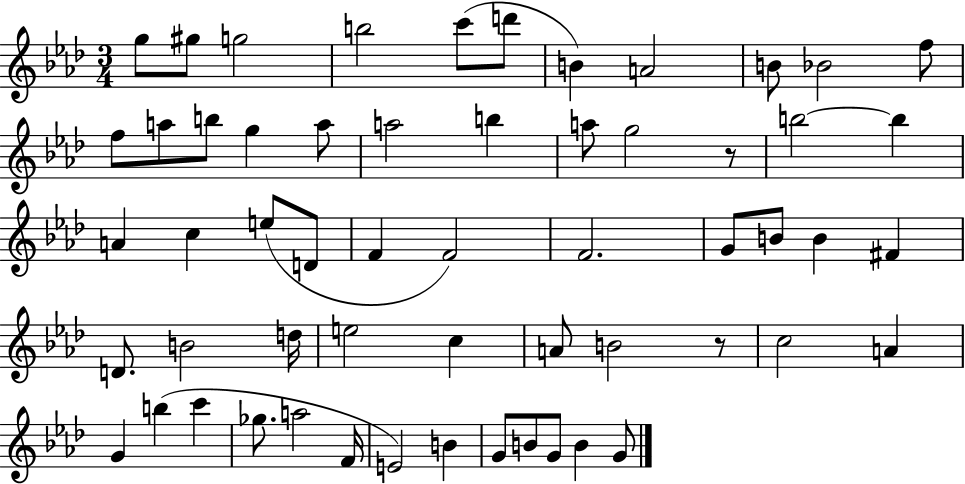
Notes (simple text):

G5/e G#5/e G5/h B5/h C6/e D6/e B4/q A4/h B4/e Bb4/h F5/e F5/e A5/e B5/e G5/q A5/e A5/h B5/q A5/e G5/h R/e B5/h B5/q A4/q C5/q E5/e D4/e F4/q F4/h F4/h. G4/e B4/e B4/q F#4/q D4/e. B4/h D5/s E5/h C5/q A4/e B4/h R/e C5/h A4/q G4/q B5/q C6/q Gb5/e. A5/h F4/s E4/h B4/q G4/e B4/e G4/e B4/q G4/e